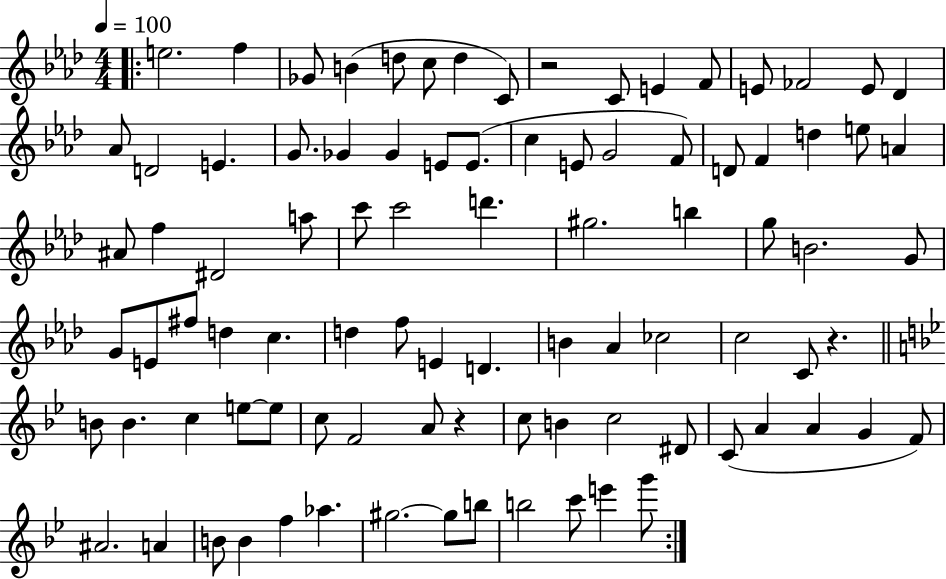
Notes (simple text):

E5/h. F5/q Gb4/e B4/q D5/e C5/e D5/q C4/e R/h C4/e E4/q F4/e E4/e Fb4/h E4/e Db4/q Ab4/e D4/h E4/q. G4/e. Gb4/q Gb4/q E4/e E4/e. C5/q E4/e G4/h F4/e D4/e F4/q D5/q E5/e A4/q A#4/e F5/q D#4/h A5/e C6/e C6/h D6/q. G#5/h. B5/q G5/e B4/h. G4/e G4/e E4/e F#5/e D5/q C5/q. D5/q F5/e E4/q D4/q. B4/q Ab4/q Cb5/h C5/h C4/e R/q. B4/e B4/q. C5/q E5/e E5/e C5/e F4/h A4/e R/q C5/e B4/q C5/h D#4/e C4/e A4/q A4/q G4/q F4/e A#4/h. A4/q B4/e B4/q F5/q Ab5/q. G#5/h. G#5/e B5/e B5/h C6/e E6/q G6/e